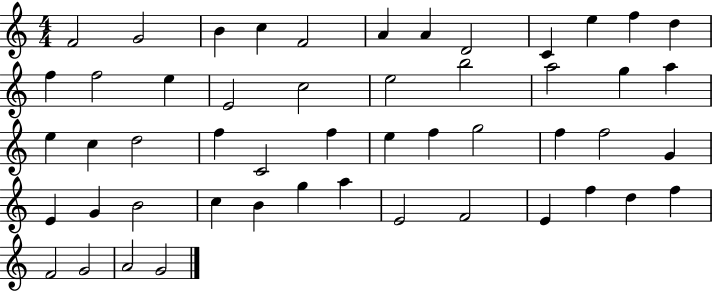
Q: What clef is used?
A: treble